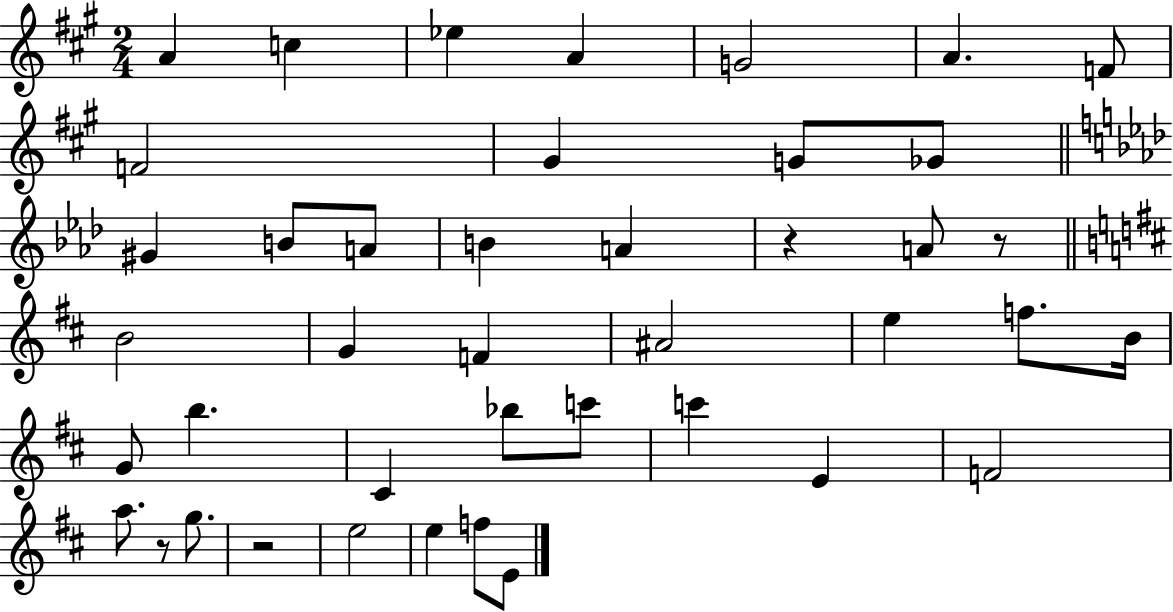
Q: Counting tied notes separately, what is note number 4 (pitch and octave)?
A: A4